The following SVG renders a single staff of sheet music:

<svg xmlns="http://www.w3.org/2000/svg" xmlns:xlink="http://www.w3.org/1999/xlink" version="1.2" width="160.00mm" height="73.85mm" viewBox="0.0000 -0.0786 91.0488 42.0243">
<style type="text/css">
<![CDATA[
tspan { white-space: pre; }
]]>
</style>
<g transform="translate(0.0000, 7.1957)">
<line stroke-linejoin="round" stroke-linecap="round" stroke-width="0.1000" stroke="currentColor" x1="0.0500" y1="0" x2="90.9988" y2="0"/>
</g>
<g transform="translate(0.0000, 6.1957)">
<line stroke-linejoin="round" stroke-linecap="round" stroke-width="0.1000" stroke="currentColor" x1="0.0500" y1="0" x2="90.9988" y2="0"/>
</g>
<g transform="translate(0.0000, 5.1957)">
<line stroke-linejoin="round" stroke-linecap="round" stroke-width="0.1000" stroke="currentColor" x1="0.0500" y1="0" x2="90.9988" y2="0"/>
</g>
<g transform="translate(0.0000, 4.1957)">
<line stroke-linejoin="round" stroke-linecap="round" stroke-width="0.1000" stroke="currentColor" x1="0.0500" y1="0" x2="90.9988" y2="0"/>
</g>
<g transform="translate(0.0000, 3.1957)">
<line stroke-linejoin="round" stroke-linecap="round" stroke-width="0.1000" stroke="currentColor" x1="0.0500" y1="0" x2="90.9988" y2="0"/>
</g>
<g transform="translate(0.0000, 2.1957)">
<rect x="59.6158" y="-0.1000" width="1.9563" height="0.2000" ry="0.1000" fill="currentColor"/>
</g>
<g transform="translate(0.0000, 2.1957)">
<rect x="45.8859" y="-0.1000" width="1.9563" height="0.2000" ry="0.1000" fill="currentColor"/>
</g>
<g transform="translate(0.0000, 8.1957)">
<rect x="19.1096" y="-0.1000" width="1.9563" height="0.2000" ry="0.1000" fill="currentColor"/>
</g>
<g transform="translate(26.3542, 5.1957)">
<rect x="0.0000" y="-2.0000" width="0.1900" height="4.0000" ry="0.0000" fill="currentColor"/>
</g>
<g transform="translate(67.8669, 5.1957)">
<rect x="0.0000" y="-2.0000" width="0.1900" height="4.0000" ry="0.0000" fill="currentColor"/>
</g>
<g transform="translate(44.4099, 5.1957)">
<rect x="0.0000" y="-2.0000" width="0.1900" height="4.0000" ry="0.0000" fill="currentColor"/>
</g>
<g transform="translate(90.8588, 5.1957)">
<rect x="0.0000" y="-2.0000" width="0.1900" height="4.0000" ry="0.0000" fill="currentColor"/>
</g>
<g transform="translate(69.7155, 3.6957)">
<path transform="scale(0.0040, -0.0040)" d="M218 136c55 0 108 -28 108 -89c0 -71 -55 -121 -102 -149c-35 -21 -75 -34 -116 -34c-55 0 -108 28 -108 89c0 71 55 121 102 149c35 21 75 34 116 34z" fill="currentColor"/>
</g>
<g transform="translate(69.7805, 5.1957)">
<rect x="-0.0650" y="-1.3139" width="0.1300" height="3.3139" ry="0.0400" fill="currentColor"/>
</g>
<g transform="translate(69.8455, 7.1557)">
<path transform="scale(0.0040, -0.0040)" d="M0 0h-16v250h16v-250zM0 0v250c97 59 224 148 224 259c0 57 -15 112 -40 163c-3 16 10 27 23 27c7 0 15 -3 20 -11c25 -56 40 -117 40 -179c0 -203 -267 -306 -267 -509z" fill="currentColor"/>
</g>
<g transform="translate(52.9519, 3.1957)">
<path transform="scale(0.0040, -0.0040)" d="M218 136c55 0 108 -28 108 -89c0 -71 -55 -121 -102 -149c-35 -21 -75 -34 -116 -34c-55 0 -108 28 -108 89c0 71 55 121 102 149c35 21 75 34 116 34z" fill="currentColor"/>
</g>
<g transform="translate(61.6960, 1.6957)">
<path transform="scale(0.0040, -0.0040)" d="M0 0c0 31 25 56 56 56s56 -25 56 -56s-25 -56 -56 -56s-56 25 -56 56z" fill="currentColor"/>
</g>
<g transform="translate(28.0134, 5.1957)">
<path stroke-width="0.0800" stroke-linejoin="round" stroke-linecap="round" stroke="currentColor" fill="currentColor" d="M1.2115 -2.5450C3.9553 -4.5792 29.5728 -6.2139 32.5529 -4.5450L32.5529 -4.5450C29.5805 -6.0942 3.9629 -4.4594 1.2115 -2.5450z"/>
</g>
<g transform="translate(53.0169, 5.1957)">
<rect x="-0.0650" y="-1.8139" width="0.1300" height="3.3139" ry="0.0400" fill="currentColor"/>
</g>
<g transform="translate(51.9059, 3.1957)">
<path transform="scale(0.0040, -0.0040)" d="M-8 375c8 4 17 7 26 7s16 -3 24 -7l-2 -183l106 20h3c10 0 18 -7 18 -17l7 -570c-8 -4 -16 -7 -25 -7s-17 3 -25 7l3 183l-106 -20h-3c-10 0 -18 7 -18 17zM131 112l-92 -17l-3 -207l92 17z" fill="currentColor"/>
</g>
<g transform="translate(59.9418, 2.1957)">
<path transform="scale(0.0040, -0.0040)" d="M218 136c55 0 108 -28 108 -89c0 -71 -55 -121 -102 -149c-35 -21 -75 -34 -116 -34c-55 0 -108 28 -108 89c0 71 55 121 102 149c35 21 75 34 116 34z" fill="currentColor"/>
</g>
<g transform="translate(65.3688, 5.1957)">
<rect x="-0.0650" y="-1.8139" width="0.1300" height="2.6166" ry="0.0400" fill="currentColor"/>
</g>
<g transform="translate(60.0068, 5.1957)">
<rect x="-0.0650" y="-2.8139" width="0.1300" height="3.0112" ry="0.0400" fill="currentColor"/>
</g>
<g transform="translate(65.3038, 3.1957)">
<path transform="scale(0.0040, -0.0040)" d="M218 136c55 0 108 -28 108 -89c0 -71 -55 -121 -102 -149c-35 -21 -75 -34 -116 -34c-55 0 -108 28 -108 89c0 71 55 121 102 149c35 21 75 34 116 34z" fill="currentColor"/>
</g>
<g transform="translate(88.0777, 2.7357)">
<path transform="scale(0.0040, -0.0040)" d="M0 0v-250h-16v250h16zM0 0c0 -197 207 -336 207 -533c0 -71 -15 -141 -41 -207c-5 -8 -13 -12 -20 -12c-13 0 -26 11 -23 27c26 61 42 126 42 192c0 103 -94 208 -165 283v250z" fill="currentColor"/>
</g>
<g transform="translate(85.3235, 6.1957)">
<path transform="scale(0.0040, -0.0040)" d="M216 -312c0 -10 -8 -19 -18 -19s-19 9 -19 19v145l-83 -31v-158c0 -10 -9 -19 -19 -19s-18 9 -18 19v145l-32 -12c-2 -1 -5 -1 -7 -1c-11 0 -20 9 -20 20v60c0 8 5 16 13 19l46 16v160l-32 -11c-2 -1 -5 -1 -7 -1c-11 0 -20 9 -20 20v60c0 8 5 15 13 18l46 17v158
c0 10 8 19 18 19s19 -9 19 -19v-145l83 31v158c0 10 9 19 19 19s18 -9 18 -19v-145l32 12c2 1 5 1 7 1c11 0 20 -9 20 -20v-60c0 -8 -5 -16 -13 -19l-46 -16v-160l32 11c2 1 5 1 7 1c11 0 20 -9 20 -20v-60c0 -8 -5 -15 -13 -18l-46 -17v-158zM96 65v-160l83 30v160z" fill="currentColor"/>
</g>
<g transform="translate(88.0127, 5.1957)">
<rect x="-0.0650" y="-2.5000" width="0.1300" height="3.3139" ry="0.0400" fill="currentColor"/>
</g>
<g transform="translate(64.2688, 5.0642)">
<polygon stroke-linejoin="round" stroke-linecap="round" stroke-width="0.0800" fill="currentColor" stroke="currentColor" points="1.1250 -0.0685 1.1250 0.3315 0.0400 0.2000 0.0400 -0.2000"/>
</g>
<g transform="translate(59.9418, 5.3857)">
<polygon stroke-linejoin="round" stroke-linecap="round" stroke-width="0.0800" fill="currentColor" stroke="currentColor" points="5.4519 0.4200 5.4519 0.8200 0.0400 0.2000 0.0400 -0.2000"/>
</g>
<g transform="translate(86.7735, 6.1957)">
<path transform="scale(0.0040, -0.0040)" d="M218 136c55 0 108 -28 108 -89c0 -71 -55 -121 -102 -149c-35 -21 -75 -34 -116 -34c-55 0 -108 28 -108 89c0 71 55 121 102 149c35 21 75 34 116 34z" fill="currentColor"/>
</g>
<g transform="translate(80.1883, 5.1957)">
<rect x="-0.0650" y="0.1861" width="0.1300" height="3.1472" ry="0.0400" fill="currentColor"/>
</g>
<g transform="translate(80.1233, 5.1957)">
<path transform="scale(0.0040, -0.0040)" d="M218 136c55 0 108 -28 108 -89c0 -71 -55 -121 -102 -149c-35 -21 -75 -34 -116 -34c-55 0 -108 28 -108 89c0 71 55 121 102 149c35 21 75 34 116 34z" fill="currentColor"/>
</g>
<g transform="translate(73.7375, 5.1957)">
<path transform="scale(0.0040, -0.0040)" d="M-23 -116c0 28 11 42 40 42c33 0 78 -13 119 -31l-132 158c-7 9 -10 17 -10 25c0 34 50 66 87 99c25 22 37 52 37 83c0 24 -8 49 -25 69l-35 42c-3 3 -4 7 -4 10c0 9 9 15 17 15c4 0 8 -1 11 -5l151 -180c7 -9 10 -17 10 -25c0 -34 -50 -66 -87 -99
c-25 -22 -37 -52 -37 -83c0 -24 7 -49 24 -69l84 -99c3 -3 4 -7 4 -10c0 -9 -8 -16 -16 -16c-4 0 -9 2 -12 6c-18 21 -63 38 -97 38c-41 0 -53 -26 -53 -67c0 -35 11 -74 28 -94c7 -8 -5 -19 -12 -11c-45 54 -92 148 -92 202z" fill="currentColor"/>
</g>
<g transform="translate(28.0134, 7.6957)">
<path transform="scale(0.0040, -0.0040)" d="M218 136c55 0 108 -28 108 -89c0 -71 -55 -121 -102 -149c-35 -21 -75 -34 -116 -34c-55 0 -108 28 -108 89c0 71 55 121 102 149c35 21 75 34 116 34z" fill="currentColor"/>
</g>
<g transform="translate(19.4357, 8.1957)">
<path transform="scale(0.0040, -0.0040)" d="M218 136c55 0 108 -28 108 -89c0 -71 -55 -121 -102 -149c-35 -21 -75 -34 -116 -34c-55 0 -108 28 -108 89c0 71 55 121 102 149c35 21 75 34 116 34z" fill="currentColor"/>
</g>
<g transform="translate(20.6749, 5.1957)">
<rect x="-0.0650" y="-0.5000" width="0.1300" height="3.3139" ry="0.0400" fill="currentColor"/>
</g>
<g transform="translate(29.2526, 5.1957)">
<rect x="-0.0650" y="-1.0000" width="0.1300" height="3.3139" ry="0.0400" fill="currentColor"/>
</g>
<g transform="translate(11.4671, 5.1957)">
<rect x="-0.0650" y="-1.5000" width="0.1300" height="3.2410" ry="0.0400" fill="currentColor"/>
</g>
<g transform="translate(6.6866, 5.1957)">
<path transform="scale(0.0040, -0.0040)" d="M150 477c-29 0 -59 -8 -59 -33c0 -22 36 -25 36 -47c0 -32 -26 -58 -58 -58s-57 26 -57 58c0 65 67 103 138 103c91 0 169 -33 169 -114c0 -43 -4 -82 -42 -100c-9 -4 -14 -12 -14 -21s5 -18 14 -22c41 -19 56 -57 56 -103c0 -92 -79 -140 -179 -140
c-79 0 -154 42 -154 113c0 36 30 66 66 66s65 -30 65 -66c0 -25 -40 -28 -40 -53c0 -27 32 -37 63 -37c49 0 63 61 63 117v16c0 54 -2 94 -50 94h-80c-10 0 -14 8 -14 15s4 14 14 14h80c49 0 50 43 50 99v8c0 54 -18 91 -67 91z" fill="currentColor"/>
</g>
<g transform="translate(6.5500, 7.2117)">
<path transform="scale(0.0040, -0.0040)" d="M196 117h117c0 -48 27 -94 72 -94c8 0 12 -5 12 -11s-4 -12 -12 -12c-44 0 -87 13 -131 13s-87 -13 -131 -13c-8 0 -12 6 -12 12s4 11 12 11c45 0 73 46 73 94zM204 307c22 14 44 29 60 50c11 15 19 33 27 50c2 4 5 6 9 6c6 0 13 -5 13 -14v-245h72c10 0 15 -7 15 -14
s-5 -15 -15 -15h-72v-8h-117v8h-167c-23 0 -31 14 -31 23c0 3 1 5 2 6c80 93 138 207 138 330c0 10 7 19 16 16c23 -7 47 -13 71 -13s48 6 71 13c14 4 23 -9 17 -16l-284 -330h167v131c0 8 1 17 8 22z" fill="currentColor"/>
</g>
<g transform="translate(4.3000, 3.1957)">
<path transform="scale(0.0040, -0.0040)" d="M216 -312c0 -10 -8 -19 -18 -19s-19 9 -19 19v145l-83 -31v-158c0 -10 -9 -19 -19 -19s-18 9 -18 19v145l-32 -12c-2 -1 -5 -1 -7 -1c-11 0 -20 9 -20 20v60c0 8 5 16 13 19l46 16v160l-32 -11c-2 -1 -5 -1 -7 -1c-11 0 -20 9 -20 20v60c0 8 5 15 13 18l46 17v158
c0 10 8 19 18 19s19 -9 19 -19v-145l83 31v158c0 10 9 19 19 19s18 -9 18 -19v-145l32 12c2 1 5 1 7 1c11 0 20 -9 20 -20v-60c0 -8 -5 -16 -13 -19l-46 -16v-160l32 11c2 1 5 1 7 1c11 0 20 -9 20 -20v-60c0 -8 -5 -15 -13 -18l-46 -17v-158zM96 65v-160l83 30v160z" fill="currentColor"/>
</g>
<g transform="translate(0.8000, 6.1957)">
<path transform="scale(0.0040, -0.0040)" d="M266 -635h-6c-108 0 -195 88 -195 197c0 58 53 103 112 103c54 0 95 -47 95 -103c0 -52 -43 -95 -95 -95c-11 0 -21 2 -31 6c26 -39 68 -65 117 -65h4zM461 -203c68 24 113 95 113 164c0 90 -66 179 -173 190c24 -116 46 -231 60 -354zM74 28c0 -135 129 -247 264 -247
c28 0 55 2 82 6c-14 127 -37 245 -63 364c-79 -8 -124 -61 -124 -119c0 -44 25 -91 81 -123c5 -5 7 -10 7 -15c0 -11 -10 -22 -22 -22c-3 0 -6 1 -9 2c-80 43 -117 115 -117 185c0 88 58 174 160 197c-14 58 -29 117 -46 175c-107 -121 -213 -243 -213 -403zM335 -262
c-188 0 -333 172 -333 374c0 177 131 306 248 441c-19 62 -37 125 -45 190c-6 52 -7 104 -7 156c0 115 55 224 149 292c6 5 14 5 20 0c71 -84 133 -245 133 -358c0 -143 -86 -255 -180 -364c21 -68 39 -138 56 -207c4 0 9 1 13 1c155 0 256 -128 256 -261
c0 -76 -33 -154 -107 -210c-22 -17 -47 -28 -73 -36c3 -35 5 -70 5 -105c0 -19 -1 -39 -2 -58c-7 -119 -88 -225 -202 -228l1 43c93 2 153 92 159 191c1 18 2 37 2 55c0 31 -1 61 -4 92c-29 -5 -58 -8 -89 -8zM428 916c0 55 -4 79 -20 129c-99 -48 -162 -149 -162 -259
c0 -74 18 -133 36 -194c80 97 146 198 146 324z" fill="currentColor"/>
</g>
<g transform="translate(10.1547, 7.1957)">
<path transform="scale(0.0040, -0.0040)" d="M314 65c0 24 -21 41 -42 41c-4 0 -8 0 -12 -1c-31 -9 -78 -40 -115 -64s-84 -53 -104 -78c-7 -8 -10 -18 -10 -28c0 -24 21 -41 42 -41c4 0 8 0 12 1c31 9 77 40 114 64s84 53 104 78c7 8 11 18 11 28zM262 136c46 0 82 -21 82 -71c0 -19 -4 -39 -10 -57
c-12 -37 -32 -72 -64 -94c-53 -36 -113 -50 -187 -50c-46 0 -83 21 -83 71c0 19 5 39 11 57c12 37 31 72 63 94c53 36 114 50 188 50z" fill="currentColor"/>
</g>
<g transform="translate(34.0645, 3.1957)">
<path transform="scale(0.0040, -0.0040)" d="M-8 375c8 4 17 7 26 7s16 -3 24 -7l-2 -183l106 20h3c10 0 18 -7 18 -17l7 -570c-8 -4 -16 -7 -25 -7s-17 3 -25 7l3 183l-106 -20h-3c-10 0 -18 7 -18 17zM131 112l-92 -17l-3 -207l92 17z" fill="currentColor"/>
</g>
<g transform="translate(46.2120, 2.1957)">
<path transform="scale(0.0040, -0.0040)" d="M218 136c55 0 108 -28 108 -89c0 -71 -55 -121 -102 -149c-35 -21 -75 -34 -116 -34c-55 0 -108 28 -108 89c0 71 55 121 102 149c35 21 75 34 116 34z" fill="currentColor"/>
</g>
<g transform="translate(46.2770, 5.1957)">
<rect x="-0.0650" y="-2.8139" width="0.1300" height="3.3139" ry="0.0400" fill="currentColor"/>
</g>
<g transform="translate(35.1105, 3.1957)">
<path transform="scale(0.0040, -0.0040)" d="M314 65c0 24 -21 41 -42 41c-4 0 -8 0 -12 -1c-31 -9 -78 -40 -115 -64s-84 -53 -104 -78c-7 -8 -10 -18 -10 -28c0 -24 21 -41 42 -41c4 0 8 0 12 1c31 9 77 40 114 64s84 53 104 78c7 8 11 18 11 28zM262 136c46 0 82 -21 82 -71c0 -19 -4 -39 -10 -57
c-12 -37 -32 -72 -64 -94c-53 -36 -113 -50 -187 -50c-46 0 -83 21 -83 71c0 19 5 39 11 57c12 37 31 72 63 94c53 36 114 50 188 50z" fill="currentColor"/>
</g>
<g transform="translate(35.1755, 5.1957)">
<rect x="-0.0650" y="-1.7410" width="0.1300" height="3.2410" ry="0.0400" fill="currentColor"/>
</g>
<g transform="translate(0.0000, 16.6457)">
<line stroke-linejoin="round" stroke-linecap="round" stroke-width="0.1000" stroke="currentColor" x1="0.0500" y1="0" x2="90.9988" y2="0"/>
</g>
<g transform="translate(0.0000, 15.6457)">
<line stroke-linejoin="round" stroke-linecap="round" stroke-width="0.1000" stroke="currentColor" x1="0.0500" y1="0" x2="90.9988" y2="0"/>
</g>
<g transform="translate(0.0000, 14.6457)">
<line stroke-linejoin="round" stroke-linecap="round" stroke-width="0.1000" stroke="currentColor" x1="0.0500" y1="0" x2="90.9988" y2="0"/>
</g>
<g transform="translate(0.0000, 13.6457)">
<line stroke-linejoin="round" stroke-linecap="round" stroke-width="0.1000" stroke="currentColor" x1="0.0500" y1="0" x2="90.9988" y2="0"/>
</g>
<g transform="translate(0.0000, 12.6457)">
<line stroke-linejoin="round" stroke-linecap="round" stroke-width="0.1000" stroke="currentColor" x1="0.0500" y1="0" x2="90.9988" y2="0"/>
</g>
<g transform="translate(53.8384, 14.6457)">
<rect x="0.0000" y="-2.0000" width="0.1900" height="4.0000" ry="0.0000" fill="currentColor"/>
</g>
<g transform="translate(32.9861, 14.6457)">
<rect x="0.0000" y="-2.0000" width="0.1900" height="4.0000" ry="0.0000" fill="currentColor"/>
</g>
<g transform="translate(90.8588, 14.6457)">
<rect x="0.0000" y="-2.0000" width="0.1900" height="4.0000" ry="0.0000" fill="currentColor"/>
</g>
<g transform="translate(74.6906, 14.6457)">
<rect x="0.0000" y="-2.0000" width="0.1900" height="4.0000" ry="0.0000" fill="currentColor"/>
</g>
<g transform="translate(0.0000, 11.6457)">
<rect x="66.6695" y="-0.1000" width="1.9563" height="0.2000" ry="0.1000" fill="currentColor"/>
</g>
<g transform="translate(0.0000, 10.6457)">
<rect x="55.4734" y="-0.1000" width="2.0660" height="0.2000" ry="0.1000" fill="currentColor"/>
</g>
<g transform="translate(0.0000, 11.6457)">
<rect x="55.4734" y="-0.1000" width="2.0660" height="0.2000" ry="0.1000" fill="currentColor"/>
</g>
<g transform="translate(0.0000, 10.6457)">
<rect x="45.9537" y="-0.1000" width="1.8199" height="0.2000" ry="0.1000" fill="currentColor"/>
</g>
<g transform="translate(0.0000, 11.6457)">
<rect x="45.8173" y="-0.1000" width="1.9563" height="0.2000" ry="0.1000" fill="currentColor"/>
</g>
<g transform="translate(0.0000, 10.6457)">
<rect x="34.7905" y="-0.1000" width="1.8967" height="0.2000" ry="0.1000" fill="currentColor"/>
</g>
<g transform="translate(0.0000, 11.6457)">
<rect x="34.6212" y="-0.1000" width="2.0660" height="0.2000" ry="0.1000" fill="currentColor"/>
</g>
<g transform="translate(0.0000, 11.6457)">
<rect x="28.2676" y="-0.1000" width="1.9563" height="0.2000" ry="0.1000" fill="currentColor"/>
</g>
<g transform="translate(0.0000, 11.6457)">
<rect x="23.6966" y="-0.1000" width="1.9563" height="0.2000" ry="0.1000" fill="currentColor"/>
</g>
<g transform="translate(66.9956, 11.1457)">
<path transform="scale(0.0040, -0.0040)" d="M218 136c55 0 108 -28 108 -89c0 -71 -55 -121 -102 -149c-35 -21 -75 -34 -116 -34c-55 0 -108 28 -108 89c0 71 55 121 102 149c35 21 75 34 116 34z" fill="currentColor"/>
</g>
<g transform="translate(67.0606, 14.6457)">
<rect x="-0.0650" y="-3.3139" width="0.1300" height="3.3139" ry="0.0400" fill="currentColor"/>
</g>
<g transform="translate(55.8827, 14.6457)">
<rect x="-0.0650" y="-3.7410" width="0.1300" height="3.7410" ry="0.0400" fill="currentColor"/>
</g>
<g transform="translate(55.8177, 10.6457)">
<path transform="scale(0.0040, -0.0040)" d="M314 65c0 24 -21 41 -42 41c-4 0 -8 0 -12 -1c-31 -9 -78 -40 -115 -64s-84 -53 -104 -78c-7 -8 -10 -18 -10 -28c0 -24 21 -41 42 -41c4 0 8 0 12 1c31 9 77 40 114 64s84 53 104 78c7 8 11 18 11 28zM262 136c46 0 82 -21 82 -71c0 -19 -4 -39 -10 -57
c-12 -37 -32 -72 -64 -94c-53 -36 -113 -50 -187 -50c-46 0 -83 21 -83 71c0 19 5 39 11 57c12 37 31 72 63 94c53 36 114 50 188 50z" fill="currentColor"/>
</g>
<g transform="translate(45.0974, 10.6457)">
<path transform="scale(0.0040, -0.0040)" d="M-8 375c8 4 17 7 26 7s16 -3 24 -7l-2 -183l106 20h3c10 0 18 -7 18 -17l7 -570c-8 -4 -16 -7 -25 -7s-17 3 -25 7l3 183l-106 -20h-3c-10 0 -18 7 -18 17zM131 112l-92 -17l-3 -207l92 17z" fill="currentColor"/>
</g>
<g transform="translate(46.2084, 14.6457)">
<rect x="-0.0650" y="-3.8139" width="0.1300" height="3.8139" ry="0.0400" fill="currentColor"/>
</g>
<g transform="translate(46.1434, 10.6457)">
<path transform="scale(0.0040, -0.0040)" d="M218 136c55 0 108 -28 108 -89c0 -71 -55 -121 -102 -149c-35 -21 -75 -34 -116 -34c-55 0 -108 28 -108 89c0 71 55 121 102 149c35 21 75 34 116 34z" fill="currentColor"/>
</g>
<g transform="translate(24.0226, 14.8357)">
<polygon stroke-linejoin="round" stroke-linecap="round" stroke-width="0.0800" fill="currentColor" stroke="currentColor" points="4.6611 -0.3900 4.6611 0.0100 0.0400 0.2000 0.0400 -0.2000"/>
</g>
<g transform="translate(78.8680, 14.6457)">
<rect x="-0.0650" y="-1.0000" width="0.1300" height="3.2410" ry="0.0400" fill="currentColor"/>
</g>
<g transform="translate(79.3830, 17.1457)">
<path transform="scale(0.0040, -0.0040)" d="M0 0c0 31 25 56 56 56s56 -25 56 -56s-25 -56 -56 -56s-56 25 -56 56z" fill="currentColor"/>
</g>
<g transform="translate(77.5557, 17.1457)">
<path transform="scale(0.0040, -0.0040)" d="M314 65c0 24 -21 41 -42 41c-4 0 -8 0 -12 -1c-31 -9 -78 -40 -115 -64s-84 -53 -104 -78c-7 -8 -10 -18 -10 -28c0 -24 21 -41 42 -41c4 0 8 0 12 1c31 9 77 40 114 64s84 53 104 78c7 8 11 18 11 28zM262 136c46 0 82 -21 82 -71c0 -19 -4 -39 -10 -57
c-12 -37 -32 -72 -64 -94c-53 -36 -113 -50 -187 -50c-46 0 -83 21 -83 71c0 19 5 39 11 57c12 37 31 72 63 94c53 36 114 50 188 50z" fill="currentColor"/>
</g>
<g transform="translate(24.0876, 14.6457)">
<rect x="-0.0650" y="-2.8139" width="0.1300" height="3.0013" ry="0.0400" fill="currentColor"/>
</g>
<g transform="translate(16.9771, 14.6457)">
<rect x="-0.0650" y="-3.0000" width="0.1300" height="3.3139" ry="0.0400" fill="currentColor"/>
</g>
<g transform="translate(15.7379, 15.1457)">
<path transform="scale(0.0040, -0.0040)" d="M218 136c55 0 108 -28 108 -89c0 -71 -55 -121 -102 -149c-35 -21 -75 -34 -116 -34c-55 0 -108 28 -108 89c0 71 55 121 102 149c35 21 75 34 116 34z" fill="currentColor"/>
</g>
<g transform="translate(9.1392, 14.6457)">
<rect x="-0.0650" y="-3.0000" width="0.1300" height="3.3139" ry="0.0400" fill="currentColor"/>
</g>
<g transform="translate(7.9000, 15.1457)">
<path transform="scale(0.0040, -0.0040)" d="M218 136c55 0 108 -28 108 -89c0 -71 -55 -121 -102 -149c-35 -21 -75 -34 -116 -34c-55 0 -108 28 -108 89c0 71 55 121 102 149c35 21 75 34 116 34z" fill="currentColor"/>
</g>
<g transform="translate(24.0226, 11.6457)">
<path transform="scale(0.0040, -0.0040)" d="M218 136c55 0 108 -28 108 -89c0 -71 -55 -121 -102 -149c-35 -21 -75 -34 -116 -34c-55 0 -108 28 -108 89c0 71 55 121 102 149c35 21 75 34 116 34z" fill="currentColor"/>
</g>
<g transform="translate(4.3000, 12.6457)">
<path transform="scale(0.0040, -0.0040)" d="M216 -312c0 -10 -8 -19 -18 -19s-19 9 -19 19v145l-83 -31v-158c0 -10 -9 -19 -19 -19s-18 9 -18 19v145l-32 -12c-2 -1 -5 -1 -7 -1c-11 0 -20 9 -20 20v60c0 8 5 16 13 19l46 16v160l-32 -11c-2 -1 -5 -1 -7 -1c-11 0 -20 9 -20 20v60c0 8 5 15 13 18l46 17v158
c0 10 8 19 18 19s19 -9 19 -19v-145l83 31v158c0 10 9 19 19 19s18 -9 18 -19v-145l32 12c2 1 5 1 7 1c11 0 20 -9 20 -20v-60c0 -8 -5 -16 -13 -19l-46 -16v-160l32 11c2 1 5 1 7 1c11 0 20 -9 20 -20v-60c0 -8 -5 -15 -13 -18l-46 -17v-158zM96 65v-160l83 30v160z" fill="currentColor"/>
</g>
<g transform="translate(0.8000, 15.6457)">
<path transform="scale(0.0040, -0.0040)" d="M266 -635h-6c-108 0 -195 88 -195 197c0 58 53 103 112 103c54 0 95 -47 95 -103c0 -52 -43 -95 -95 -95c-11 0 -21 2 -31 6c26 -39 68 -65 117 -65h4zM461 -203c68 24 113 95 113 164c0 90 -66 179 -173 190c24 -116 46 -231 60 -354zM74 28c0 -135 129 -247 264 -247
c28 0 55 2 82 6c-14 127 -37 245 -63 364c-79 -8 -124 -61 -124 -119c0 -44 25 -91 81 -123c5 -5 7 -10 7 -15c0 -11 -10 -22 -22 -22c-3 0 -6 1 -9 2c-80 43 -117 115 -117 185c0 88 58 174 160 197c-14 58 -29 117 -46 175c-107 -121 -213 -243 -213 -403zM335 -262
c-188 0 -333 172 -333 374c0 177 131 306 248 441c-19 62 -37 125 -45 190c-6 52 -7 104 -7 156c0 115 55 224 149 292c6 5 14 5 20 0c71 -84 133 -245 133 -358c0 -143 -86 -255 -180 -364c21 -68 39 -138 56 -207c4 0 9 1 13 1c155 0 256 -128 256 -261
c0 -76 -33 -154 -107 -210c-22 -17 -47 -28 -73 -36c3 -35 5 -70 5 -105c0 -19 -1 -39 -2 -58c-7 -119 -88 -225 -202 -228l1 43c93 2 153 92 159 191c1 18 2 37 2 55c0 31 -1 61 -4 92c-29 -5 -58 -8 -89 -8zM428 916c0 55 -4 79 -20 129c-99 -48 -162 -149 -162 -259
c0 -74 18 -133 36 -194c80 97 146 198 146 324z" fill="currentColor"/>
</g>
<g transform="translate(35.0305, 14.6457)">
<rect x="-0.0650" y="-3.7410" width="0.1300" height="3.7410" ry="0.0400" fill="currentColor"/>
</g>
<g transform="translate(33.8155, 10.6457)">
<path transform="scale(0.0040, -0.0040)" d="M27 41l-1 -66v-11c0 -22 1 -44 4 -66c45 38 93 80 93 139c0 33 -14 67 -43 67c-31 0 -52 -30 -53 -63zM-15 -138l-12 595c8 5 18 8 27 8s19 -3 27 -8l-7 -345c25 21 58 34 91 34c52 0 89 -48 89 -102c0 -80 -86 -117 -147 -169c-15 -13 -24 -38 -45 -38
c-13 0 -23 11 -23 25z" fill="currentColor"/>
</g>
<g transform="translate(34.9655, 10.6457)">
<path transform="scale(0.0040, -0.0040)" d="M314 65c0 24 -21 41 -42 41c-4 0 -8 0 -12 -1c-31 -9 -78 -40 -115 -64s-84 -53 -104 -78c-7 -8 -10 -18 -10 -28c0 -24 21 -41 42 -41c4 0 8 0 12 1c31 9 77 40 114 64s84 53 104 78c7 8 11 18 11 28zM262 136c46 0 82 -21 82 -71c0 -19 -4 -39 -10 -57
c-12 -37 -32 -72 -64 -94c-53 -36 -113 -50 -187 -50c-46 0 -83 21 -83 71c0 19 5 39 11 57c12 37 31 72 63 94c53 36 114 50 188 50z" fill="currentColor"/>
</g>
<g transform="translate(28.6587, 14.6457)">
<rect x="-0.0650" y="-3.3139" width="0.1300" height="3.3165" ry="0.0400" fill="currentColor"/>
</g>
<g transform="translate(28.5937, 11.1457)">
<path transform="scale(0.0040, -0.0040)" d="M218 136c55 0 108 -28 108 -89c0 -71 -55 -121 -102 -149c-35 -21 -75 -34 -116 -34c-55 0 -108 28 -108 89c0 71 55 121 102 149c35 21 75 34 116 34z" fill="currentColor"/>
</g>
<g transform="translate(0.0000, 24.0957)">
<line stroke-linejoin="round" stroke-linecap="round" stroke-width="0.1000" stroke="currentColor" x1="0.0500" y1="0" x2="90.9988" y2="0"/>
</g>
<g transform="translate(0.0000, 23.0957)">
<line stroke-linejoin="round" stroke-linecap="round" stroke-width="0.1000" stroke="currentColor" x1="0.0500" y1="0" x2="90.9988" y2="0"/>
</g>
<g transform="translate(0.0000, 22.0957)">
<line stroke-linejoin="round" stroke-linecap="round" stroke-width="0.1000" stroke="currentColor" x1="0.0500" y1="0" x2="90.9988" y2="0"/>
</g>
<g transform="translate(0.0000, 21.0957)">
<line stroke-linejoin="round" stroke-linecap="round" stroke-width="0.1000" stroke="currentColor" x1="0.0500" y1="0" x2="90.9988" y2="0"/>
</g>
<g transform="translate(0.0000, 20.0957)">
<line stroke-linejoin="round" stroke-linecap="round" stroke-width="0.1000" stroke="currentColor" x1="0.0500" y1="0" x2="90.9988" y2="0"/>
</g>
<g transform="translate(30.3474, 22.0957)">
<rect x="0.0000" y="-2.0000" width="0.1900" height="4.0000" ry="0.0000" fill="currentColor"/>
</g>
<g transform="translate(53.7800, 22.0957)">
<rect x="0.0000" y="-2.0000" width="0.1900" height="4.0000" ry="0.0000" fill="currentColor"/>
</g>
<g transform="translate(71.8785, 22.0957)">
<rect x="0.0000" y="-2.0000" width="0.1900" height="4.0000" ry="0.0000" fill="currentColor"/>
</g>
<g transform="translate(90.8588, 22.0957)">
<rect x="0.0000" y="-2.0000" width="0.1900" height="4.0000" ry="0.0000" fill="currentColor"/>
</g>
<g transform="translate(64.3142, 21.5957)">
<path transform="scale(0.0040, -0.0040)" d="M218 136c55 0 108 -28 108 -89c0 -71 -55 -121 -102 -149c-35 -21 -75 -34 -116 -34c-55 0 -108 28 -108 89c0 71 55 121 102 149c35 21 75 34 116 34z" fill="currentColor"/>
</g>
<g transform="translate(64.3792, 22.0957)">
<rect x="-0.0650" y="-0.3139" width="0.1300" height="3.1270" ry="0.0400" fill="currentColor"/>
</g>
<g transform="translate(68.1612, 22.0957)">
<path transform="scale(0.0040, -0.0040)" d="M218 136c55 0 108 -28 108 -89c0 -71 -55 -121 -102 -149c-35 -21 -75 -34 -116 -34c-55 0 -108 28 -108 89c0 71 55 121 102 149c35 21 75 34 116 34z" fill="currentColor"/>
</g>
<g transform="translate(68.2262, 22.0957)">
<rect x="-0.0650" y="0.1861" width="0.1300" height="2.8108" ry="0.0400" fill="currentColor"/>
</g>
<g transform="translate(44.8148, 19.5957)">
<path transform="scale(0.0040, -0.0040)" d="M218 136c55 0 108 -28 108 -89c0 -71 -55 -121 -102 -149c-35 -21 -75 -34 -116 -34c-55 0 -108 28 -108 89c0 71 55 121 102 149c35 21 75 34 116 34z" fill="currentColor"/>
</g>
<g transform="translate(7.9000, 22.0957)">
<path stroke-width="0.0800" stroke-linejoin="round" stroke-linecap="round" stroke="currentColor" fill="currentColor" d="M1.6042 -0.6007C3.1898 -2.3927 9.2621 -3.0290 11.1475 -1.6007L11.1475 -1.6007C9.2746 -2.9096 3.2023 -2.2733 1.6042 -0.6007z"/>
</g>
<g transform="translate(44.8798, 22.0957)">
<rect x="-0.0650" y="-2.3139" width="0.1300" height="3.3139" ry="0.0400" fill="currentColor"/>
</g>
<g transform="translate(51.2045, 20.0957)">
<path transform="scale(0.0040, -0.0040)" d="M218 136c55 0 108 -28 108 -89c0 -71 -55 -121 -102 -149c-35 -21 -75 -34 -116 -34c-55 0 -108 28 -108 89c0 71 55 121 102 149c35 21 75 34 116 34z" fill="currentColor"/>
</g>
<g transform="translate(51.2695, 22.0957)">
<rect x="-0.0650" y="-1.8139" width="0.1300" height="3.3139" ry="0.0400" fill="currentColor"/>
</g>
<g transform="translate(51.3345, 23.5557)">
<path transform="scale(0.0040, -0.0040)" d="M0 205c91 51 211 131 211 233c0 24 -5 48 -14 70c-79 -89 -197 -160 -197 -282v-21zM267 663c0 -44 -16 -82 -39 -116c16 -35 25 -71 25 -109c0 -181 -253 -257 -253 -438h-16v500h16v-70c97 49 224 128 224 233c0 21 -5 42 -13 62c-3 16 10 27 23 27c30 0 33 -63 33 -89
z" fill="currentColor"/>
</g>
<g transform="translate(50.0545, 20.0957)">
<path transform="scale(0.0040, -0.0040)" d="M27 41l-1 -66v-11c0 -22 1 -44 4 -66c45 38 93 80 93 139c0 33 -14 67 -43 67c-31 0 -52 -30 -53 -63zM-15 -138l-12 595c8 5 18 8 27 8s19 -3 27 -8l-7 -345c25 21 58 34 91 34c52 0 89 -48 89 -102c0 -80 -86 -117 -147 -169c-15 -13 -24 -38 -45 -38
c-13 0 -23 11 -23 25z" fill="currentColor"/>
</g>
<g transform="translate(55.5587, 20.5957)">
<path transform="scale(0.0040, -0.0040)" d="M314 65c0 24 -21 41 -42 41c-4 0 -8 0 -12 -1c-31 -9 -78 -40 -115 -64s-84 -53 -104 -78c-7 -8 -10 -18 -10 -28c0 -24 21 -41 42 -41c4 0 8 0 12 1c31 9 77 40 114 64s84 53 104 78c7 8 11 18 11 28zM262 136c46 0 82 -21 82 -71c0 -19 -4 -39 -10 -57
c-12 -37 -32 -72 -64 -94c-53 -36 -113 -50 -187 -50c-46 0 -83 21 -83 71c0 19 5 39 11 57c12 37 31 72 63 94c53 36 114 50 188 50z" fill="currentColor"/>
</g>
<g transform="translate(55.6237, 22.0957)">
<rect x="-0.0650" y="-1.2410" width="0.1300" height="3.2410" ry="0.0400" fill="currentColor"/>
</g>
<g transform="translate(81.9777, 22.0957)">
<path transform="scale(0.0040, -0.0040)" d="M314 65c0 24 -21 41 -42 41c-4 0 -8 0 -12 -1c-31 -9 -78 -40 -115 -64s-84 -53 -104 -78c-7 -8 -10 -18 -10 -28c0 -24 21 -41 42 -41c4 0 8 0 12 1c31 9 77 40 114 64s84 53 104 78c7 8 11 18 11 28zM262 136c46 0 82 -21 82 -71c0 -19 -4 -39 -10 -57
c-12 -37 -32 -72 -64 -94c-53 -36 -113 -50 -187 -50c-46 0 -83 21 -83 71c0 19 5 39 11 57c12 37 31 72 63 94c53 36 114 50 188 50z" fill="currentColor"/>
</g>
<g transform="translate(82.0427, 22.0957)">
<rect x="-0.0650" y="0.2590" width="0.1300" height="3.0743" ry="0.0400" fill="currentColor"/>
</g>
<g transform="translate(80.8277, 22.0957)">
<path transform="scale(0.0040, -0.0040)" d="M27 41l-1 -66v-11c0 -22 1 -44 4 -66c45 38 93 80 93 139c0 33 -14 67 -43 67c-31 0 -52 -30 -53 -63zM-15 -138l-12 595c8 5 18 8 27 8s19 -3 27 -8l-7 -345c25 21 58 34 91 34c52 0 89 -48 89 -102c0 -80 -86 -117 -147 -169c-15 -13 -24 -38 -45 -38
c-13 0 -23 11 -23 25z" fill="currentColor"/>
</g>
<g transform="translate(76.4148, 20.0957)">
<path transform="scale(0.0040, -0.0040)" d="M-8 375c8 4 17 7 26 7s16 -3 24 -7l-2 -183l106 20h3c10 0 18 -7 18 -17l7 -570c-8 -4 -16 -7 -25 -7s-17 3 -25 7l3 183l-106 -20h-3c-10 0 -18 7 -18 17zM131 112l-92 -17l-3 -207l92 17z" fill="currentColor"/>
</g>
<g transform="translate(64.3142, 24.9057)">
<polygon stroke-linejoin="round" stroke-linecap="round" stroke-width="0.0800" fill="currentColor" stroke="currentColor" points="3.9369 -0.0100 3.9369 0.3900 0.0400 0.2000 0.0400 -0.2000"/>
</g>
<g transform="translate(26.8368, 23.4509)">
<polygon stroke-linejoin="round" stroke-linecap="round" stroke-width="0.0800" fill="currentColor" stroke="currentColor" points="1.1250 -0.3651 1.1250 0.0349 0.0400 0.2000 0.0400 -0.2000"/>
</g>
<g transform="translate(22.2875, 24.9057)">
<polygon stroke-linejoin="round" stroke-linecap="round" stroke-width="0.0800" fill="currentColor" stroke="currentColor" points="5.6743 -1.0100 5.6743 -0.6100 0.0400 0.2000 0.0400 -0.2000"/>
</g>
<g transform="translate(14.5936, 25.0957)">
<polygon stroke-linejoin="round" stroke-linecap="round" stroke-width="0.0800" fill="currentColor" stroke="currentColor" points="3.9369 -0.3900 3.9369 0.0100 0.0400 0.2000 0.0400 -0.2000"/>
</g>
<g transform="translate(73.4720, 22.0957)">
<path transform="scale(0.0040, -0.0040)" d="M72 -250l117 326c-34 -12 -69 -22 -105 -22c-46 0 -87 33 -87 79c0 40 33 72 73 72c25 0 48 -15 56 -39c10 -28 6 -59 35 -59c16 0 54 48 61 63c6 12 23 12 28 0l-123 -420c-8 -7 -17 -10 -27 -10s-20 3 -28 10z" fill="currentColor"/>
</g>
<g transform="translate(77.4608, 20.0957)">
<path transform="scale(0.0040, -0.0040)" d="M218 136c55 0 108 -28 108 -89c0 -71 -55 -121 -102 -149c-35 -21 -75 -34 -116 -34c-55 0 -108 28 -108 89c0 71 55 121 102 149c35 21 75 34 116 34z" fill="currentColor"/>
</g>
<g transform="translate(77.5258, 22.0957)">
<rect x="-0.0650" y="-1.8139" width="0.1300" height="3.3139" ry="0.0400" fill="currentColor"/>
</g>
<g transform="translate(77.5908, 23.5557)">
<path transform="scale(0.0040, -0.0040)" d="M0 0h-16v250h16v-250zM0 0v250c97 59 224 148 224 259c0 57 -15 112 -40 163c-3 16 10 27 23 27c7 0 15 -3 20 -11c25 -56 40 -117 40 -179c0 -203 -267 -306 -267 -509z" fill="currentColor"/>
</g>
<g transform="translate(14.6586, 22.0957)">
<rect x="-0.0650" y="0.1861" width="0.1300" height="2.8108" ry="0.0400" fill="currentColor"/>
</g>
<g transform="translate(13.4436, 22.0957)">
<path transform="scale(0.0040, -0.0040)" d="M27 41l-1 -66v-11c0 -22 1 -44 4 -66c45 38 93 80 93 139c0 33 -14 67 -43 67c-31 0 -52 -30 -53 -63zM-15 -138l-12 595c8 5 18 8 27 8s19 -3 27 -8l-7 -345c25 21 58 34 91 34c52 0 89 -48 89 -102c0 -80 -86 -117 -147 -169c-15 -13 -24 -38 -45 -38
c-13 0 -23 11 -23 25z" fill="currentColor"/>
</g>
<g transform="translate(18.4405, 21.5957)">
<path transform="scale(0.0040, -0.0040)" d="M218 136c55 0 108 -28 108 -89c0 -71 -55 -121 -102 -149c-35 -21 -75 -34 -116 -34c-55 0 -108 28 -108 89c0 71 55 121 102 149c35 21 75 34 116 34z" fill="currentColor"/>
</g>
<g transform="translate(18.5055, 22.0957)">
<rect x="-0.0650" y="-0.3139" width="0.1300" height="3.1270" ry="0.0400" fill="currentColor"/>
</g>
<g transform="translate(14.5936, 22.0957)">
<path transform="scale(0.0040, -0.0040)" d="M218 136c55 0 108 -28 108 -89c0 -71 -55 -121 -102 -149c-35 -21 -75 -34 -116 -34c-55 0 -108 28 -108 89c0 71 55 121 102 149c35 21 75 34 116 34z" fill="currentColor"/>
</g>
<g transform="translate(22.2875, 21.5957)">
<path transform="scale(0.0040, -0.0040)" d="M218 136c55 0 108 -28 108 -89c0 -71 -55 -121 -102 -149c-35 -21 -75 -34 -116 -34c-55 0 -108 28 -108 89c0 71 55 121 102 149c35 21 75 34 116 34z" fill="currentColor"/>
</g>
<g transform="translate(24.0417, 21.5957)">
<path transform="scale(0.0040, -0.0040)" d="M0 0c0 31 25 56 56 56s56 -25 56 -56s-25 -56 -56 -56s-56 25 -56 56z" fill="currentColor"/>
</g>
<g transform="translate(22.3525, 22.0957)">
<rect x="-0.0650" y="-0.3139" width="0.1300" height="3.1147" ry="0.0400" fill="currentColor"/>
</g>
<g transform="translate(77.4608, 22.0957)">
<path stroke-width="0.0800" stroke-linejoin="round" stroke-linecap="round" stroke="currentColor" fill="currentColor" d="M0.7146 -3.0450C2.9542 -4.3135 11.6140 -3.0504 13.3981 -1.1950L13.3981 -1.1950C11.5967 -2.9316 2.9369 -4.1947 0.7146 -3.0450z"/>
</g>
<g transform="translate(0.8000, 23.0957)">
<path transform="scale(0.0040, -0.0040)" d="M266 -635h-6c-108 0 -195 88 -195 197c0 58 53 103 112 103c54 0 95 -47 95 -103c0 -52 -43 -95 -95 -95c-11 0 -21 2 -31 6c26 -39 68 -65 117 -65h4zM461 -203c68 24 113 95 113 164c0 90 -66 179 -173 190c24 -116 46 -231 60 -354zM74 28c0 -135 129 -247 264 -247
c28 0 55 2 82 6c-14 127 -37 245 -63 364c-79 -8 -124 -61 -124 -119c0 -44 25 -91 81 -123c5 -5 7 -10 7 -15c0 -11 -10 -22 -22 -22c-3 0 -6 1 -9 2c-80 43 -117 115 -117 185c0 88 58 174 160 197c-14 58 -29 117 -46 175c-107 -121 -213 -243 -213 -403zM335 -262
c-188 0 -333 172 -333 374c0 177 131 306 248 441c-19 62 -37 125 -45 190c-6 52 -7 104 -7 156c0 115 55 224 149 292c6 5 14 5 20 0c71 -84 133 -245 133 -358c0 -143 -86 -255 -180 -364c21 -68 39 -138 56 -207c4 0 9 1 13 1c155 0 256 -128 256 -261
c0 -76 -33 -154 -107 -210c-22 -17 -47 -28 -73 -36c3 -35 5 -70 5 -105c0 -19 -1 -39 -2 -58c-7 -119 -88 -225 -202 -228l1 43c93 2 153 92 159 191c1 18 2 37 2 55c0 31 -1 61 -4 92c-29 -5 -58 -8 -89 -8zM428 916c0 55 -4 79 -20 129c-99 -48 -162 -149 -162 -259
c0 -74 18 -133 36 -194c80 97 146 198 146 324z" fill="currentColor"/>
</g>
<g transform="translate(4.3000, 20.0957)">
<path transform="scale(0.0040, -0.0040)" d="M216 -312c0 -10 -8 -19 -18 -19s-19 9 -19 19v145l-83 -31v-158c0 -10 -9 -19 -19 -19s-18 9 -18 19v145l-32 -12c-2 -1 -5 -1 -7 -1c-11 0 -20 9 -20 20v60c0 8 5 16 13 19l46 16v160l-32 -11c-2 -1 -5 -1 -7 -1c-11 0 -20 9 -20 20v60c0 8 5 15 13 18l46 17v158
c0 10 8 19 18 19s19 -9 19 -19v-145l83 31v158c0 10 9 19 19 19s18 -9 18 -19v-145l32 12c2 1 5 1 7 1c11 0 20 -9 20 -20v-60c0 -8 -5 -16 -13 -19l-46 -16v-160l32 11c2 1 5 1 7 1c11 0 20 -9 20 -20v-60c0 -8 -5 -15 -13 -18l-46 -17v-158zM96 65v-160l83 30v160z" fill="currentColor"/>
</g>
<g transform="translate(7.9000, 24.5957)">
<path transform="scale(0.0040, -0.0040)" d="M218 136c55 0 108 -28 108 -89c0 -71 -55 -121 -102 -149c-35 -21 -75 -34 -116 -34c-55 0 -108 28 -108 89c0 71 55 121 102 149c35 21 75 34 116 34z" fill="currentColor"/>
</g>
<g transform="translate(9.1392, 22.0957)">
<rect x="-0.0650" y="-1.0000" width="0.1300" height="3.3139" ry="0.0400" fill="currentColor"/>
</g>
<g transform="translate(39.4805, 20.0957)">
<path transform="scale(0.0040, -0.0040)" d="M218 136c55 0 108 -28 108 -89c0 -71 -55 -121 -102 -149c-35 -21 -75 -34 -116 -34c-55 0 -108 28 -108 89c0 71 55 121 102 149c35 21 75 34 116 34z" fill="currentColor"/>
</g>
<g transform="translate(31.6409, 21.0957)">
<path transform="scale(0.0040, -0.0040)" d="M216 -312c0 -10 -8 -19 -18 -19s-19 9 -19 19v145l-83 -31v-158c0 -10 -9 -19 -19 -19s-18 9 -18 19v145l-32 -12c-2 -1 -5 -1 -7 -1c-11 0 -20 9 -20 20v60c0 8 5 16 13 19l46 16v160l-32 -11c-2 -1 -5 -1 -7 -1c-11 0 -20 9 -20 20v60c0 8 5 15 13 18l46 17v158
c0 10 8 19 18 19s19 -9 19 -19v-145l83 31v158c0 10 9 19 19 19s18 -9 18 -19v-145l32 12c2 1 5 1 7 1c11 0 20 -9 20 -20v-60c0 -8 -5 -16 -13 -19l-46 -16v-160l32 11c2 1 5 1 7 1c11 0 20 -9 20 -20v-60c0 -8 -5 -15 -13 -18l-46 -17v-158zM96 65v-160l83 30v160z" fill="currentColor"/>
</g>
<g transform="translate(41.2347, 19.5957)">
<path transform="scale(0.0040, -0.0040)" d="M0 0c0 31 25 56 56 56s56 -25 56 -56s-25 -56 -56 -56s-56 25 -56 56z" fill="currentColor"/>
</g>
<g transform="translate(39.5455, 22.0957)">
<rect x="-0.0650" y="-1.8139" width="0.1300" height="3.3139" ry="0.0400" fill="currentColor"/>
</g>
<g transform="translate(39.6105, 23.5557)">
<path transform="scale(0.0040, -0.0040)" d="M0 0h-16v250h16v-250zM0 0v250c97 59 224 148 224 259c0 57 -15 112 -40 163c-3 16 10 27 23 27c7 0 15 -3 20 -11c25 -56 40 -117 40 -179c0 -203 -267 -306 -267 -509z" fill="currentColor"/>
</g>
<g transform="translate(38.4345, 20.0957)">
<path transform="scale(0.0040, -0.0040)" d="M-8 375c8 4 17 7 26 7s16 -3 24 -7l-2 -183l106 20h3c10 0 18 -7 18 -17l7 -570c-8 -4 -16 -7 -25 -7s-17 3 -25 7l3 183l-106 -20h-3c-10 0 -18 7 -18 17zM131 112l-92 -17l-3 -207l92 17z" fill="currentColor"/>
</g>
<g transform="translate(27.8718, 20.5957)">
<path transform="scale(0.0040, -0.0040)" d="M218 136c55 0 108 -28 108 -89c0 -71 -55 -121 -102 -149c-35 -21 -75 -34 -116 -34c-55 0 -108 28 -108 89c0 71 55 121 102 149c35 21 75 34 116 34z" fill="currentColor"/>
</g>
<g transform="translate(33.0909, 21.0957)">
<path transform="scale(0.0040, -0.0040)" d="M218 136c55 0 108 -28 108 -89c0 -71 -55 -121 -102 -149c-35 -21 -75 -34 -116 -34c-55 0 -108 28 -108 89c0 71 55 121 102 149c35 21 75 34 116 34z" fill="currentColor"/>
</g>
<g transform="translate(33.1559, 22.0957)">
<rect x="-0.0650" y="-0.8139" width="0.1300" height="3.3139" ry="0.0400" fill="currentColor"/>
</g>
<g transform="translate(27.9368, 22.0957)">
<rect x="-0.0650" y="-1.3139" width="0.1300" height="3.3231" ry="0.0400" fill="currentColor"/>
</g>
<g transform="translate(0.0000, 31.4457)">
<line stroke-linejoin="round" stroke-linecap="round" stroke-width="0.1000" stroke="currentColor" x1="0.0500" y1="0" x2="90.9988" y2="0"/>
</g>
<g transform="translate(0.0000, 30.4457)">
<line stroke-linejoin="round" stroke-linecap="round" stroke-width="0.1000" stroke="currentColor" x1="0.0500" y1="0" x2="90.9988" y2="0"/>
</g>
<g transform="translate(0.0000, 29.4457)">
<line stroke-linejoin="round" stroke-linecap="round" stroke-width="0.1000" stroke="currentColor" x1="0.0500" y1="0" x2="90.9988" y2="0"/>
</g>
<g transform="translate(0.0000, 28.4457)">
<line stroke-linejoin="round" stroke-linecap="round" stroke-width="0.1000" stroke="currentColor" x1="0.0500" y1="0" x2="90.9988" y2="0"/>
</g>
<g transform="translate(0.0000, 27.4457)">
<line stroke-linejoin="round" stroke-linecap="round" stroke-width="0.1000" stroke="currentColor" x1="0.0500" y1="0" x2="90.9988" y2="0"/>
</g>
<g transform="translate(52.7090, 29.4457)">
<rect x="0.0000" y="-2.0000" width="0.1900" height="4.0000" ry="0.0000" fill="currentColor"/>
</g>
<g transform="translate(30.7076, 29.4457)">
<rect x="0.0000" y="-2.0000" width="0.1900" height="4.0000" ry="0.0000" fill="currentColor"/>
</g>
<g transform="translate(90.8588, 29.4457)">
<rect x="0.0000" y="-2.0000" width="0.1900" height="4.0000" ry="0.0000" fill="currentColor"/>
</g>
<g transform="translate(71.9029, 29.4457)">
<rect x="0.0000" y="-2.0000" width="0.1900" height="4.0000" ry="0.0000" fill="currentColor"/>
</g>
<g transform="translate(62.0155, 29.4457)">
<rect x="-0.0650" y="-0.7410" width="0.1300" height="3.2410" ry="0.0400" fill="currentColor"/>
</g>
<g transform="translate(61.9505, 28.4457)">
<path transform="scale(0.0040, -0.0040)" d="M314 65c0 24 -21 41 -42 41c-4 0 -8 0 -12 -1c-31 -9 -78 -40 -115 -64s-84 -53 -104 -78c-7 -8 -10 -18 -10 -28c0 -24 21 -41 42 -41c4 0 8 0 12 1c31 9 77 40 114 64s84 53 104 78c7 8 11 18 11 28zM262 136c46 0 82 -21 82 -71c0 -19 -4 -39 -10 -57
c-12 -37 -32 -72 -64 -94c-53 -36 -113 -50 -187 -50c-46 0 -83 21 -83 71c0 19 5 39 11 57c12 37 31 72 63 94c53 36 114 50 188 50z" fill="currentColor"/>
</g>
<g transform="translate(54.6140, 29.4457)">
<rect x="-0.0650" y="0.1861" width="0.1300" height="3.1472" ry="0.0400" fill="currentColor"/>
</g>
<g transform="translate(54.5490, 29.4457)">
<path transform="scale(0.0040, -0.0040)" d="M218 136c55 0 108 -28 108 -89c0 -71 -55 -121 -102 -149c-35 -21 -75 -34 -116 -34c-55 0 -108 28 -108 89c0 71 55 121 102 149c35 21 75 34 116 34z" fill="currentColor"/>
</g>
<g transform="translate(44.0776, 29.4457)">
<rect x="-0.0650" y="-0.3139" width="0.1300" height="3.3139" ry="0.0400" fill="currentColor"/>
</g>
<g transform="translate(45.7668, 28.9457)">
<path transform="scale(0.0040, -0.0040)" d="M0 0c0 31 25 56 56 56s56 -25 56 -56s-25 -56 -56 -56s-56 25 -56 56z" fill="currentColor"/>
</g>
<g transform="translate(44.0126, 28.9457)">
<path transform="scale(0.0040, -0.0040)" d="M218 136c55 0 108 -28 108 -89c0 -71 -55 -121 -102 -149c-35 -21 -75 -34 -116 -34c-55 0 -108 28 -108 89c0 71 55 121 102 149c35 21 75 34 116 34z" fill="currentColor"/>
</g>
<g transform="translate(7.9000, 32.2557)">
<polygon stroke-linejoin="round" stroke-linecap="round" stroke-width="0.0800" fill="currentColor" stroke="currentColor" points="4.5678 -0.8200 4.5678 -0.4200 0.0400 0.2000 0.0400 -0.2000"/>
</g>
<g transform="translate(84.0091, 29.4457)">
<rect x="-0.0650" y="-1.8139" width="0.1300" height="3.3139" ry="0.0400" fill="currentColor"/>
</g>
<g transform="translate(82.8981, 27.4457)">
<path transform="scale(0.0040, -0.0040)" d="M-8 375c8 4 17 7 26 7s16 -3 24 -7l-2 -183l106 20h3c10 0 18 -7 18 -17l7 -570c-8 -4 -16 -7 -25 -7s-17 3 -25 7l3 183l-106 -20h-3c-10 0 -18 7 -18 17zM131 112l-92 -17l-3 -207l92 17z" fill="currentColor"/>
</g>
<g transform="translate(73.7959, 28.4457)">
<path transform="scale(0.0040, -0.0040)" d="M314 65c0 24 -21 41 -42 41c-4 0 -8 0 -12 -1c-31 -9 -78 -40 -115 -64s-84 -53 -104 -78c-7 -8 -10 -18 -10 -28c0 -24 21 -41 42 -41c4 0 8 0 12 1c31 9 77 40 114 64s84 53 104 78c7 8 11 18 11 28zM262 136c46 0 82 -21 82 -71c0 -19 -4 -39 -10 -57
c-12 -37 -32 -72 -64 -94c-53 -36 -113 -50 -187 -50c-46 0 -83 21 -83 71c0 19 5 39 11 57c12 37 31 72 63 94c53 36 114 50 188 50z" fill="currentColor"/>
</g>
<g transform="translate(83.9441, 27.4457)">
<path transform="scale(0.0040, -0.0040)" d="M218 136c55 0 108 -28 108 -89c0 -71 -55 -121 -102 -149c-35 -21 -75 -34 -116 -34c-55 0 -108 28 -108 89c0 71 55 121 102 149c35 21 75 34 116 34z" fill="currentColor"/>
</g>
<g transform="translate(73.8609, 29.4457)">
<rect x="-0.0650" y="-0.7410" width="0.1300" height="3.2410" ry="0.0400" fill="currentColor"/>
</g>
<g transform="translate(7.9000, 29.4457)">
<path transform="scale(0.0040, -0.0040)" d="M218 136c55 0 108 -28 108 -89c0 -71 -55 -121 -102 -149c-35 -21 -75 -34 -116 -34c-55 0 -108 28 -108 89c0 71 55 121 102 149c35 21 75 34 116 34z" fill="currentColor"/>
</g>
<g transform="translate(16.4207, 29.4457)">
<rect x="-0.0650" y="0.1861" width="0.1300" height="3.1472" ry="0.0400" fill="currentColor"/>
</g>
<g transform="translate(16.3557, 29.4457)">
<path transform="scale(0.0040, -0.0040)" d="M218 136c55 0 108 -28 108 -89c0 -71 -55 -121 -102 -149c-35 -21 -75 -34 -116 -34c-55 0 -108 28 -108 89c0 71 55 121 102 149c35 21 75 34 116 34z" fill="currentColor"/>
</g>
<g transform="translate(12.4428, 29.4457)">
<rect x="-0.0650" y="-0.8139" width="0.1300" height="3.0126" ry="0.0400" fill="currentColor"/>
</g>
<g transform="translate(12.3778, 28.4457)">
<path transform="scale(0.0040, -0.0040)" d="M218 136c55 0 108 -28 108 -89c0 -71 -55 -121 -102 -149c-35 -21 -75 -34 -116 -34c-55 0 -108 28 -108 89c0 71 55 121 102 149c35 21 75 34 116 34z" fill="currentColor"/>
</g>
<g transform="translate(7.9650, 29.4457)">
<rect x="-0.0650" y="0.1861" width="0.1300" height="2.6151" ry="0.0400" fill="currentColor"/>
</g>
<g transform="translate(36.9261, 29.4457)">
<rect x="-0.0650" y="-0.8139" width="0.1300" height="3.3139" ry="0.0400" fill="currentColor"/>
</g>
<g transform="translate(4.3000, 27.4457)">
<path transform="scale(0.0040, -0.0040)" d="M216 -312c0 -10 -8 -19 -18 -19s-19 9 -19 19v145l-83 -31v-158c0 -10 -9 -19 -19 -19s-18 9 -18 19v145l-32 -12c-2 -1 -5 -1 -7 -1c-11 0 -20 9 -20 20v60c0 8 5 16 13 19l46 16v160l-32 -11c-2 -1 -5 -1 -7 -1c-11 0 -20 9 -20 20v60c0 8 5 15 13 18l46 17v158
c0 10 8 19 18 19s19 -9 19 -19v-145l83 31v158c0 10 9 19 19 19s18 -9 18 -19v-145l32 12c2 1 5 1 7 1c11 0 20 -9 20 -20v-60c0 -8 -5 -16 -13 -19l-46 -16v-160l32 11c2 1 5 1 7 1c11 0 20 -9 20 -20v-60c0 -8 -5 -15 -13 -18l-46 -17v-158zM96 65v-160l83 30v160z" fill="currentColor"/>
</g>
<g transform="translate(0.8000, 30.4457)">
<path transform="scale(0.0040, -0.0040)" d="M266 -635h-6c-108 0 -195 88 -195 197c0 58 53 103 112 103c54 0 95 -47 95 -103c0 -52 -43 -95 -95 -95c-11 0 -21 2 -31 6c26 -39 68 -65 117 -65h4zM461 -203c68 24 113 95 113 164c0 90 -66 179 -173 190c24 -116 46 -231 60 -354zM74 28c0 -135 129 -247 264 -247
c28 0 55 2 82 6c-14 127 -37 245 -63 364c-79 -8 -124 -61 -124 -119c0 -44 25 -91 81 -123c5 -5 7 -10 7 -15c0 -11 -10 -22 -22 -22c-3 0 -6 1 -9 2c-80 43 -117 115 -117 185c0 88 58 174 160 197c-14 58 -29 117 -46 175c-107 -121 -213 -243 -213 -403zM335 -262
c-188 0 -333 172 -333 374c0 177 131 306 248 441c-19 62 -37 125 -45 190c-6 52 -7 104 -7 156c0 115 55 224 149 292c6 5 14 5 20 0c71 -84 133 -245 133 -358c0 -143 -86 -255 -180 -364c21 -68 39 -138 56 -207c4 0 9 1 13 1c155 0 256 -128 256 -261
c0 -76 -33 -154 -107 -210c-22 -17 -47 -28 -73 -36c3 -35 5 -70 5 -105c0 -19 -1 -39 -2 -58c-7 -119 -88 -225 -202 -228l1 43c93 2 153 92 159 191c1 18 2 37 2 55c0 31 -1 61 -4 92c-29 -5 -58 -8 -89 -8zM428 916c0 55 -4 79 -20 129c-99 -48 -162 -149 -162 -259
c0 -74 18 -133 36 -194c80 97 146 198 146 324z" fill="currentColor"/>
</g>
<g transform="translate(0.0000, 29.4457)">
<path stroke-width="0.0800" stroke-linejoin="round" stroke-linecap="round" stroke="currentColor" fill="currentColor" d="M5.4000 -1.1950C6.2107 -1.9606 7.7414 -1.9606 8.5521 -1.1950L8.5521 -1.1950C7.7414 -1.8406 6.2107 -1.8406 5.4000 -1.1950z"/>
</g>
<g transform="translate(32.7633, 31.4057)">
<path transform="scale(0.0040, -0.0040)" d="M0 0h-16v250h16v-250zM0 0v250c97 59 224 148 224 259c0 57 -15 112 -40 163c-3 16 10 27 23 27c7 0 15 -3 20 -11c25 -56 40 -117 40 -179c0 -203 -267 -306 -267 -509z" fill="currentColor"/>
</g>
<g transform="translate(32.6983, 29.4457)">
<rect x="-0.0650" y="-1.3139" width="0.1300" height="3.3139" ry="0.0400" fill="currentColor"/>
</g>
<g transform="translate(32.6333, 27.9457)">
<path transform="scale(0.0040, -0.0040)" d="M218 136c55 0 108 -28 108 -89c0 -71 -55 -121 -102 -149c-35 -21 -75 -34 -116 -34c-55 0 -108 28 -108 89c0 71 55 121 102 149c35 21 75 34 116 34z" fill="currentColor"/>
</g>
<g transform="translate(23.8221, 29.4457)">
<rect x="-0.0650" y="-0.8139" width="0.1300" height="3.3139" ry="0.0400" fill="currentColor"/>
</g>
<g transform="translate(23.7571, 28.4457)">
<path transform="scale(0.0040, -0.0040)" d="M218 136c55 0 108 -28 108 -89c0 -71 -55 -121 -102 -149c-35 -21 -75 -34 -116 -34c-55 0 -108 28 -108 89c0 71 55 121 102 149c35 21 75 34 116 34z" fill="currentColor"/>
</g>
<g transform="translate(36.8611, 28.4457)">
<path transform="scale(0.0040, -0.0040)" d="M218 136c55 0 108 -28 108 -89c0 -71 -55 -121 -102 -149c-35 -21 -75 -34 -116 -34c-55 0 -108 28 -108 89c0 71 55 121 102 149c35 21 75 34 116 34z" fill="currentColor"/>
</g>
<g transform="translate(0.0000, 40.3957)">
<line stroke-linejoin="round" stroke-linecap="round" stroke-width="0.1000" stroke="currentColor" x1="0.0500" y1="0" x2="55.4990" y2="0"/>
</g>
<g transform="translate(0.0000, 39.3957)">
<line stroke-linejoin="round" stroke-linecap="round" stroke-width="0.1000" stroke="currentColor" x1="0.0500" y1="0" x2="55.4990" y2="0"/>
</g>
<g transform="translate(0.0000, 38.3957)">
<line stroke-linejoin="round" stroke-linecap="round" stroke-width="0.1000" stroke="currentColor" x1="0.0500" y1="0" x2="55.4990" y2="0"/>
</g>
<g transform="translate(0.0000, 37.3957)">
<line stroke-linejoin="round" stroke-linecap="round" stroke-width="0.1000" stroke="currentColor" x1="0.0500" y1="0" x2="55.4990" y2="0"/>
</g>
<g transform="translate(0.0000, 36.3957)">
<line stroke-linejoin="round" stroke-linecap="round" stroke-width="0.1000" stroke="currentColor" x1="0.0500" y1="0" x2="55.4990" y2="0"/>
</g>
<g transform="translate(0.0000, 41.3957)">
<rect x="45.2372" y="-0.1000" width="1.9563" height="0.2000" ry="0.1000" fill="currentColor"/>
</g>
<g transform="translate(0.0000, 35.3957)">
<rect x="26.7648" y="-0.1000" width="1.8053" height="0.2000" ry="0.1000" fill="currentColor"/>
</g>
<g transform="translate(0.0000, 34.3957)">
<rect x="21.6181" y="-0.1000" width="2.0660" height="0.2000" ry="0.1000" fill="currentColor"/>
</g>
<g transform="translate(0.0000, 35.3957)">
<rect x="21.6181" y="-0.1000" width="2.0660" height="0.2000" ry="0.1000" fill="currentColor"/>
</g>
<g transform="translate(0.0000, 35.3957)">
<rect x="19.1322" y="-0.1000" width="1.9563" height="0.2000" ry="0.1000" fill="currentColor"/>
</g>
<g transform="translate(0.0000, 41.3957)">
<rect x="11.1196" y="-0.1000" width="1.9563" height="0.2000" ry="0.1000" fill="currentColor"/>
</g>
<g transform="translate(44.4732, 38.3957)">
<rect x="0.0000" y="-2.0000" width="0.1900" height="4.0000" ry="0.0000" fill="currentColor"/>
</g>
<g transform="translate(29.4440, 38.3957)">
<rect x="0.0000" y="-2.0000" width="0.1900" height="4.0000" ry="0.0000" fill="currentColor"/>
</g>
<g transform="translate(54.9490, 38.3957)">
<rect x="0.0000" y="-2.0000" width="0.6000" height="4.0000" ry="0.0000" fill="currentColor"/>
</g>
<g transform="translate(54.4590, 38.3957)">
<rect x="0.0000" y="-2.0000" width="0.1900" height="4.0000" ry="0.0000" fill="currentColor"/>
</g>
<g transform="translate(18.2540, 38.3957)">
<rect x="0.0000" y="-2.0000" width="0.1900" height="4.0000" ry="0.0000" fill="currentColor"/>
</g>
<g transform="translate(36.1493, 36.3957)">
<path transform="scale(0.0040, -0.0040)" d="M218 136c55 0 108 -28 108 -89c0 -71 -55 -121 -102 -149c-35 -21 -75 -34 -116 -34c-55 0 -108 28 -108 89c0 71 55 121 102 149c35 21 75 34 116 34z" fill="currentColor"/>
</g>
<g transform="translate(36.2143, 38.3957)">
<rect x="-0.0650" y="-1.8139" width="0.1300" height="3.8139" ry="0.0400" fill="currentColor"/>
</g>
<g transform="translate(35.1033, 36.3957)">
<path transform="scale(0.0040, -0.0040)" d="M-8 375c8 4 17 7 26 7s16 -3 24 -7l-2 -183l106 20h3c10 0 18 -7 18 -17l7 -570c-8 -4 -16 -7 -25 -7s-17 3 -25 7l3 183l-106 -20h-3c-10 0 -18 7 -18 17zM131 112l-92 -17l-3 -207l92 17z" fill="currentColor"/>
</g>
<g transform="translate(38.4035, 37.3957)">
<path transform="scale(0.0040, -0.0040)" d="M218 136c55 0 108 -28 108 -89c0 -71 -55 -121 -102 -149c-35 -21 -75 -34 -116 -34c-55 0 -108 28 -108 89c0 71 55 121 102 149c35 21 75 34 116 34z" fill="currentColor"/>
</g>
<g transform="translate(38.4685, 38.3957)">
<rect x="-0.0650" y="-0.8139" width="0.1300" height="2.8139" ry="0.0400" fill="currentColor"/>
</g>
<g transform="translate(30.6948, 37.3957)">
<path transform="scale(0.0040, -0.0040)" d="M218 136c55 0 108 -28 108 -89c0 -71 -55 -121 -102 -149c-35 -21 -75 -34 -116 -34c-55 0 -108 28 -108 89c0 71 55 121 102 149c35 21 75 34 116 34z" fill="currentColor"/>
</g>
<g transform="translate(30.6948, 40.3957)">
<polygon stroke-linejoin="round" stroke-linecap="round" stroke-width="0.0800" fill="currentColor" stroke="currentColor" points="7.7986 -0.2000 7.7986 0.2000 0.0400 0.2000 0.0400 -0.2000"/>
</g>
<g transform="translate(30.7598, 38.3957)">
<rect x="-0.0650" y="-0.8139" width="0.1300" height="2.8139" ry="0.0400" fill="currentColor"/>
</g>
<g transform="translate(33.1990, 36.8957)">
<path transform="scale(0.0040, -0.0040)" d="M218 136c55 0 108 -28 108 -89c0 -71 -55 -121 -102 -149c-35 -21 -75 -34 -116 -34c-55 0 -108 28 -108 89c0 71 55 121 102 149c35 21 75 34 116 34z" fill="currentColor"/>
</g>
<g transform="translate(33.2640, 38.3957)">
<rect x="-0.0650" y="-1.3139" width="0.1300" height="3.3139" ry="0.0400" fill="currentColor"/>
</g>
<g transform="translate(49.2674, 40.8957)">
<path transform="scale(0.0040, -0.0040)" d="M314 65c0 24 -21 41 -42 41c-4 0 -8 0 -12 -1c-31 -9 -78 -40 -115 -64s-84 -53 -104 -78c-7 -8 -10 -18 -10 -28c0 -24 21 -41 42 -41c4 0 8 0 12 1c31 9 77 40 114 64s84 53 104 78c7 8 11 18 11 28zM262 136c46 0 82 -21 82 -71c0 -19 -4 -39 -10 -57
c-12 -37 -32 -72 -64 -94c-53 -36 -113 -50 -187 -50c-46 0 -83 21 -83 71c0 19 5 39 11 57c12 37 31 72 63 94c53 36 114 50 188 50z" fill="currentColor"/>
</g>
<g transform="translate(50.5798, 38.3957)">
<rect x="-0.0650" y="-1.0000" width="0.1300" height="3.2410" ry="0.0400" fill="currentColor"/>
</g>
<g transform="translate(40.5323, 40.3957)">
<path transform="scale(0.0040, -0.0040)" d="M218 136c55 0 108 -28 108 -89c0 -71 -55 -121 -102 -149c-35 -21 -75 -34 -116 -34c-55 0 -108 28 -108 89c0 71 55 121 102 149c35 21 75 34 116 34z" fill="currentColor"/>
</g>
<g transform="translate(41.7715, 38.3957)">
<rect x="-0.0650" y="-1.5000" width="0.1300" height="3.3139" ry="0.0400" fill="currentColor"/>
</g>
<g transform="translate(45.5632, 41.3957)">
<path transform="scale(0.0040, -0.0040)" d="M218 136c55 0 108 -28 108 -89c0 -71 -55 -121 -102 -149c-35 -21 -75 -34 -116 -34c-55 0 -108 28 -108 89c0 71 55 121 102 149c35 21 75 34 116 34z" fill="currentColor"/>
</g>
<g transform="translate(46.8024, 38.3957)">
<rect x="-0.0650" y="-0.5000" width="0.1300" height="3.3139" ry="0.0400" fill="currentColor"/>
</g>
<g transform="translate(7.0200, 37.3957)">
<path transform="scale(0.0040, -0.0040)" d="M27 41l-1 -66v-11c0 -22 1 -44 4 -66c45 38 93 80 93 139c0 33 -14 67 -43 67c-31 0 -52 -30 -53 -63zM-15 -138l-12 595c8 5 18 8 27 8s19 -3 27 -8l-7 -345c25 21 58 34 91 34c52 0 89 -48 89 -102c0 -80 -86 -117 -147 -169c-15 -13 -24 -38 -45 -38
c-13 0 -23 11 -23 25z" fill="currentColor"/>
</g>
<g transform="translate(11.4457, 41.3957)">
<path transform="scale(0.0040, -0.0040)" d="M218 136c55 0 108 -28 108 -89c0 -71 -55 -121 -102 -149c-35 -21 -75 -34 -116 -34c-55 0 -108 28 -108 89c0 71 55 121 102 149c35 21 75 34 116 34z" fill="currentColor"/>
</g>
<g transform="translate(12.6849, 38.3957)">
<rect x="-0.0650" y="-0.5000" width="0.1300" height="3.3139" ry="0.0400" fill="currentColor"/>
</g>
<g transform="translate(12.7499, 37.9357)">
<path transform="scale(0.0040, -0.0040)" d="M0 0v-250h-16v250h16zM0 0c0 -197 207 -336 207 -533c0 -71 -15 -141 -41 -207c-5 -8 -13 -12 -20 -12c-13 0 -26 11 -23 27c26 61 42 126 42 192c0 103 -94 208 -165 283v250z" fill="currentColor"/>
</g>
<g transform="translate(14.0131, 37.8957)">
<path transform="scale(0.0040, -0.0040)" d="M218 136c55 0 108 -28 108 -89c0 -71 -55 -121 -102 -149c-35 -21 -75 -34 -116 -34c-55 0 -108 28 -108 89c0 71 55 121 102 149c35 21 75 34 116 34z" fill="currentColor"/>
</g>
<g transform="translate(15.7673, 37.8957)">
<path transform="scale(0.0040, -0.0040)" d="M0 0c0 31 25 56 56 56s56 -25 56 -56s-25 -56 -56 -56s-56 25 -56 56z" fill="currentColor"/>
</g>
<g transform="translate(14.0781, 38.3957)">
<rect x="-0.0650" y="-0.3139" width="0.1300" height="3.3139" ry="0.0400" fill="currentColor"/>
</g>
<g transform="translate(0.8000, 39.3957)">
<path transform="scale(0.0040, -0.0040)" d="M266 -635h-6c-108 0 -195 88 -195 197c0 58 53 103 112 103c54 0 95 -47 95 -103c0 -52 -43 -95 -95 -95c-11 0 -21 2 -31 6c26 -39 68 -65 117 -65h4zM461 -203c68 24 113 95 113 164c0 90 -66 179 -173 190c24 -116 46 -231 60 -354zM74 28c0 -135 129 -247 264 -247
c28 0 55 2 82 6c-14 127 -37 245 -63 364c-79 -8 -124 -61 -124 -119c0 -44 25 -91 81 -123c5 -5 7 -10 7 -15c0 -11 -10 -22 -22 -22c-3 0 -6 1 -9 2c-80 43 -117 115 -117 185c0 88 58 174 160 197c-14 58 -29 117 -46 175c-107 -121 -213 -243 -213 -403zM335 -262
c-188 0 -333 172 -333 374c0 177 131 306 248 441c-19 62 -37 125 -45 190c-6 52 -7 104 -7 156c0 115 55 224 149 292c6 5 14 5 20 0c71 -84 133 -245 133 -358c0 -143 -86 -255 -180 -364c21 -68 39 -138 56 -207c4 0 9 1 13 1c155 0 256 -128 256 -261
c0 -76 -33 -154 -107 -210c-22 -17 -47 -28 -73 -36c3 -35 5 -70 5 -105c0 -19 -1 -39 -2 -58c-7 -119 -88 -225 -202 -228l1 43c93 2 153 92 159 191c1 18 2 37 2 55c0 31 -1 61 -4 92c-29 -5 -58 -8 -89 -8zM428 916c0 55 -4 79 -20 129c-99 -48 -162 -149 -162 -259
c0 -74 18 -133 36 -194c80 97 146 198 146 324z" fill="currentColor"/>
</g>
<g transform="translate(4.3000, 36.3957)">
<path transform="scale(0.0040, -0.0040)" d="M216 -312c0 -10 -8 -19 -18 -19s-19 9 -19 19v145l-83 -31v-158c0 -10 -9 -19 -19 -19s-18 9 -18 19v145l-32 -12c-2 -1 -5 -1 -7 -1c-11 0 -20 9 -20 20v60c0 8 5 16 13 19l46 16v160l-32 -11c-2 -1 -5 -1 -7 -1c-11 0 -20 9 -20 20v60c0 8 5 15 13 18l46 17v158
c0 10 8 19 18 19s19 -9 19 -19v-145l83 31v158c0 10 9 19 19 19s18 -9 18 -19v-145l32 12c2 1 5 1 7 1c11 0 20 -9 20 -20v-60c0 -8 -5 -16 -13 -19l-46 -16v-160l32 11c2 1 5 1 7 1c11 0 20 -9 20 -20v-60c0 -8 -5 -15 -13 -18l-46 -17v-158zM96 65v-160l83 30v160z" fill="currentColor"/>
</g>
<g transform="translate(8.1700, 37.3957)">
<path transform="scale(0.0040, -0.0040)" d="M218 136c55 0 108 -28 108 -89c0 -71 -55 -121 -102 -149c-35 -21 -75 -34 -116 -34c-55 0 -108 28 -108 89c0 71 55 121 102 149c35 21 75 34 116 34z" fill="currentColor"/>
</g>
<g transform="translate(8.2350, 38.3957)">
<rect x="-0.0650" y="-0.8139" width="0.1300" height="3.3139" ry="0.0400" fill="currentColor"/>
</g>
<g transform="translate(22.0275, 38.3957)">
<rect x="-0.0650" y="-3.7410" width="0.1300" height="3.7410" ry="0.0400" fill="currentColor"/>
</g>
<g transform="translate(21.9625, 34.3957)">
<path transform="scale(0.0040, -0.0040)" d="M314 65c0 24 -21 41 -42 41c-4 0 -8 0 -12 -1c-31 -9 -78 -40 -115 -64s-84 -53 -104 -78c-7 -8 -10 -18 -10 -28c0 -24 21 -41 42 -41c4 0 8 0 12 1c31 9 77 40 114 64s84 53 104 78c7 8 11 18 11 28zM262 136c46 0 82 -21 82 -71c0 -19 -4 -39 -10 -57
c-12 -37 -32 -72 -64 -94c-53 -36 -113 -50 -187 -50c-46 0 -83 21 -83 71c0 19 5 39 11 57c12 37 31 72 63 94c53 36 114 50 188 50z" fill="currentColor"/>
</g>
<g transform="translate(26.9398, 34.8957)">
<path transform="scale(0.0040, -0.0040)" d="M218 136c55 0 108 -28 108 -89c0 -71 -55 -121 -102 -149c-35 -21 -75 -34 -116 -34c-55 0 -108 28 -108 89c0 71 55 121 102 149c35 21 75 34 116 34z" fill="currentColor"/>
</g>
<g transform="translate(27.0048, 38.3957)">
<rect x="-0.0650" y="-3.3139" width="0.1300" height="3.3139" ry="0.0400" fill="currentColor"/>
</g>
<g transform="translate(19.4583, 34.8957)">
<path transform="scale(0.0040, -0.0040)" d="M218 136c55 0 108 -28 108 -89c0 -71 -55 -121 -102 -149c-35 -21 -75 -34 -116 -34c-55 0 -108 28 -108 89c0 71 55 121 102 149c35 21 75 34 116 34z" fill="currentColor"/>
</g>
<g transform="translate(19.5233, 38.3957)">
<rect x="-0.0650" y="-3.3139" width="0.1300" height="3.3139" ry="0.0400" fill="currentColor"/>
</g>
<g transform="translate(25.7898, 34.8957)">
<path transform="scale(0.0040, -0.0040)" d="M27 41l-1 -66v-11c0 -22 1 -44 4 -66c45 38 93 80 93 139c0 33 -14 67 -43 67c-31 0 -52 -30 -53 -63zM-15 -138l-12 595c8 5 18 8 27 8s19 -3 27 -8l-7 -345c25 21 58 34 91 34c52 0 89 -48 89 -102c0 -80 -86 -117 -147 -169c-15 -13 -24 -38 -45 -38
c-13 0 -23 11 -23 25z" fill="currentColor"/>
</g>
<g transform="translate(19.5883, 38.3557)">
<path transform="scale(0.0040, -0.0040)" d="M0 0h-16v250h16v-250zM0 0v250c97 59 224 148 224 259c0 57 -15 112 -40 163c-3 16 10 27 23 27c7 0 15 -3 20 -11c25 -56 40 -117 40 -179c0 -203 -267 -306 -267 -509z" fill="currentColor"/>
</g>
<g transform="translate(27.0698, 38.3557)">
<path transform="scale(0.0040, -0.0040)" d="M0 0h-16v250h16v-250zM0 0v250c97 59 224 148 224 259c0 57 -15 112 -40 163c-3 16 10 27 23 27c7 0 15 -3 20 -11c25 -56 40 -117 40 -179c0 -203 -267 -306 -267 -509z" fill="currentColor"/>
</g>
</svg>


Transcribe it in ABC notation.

X:1
T:
M:3/4
L:1/8
K:G
E4 C2 | (D2 =f4 | a2 =f2 a3/2) =f/2 | e z2 B2 ^G |
A2 A2 a b | _c'4 =c'2 | c'4 b2 | D6 |
(D2 _B c) c3/2 e/2 | ^d2 =f3/2 g2 _f/2 | e4 c B | z (=f _B4 |
B) d B2 d2 | e d2 c3 | B2 d4 | d4 =f2 |
_d2 C c3 | b c'4 _b | d e =f d E2 | C2 D4 |]